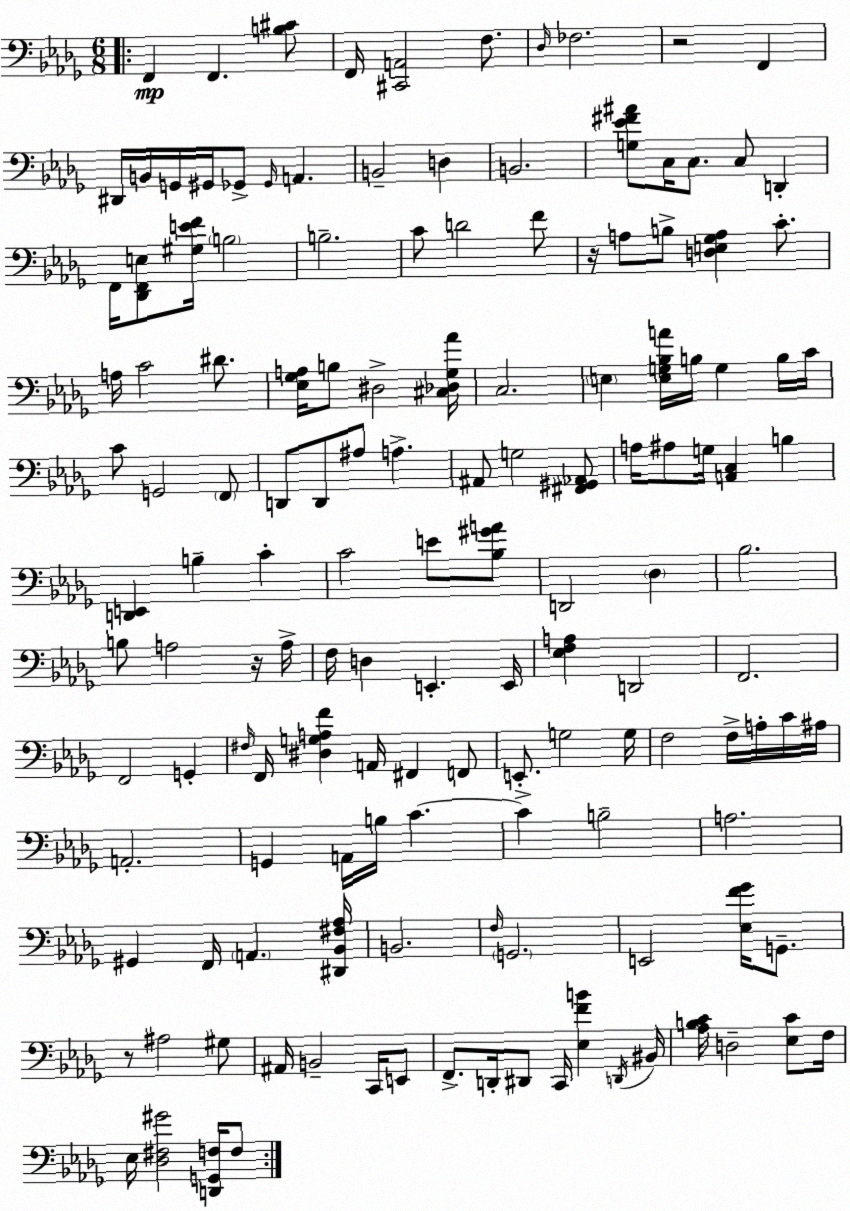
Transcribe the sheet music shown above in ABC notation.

X:1
T:
M:6/8
L:1/8
K:Bbm clef=bass
|: !mp!F,,2 F,,3 [=B,^C] | F,,/2 [^C,,=A,,]4 F,3/2 | {D,/2} _F,6 | z4 F,,2 |
^D,,/2 =B,,/2 =G,,/2 ^G,,/2 !accent!_G,, {_G,,/2} =A,,3 | !tenuto!=B,,4 =D,2 | =B,,6 | [=G,E^F^A] C,/2 C,3/2 C, .=D,,2 |
F,,/2 [D,,F,,=E,] [^G,=EF]/2 =B,4 | !tenuto!=B,6 | C =D4 F | z/2 =A, !accent!=B, [=D,=E,G,=A,]2 .C3/2 |
=A,/2 C4 ^D3/2 | [E,G,=A,]/2 =B, !accent!^D,4 [^C,_D,G,_A]/2 | C,6 | =E,2 [=E,=G,B,=A]/2 =B,/2 =G,2 =B,/2 C/2 |
C =G,,4 F,, | =D,, =D,, ^A, !accent!=A,3 | ^A,, =G,4 [^F,,^G,,_A,,] | =A,/2 ^A, =G,/2 [=A,,C,]2 =B,2 |
[=D,,=E,,]2 !tenuto!=B,2 .C2 | C4 =E [B,^G=A] | =D,,4 _D,2 | B,6 |
=B, =A,4 z/2 !accent!=A,/2 | F,/2 =D,2 .=E,,3 =E,,/2 | [E,F,=A,]2 =D,,4 | F,,6 |
F,,4 .=G,,2 | {^F,/2} =F,,/2 [^D,=G,=A,=F]2 =A,,/2 ^F,,2 =F,, | .=E,,3/2 =G,4 =G,/2 | F,4 !accent!F,/2 .=A,/2 C/2 ^A,/2 |
.=A,,6 | =G,,2 =A,,/2 =B,/2 C3- | !accent!C2 !tenuto!=B,4 | =A,6 |
^G,,2 F,,/2 =A,,3 [^D,,B,,^F,_A,]/2 | =B,,6 | {F,/2} =G,,6 | =E,,4 [_E,FG]/2 !tenuto!=G,,3/2 |
z ^A,4 ^G, | ^A,,/2 !tenuto!=B,,4 C,,/2 =E,, | !accent!F,,3/2 .=D,,/2 ^D,, C,,/2 [E,F=B]2 {/=D,,/2} ^B,,/2 | [A,=B,C]/2 !tenuto!=D,4 [E,C] F,/2 |
E,/2 [D,^F,^G]4 [=D,,=G,,=F,]/2 =F, :|